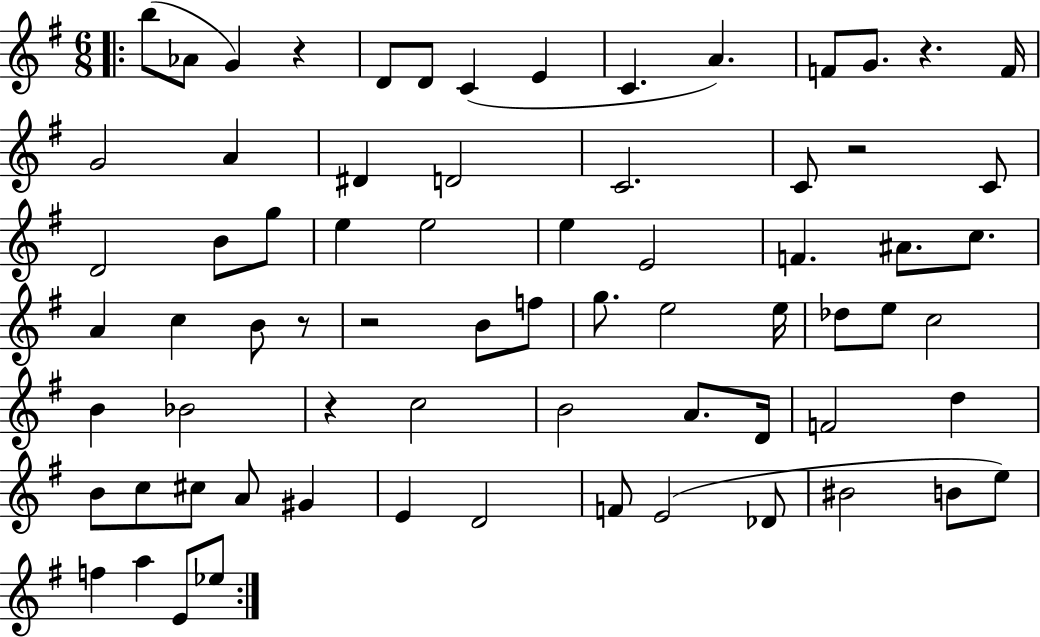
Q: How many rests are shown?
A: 6